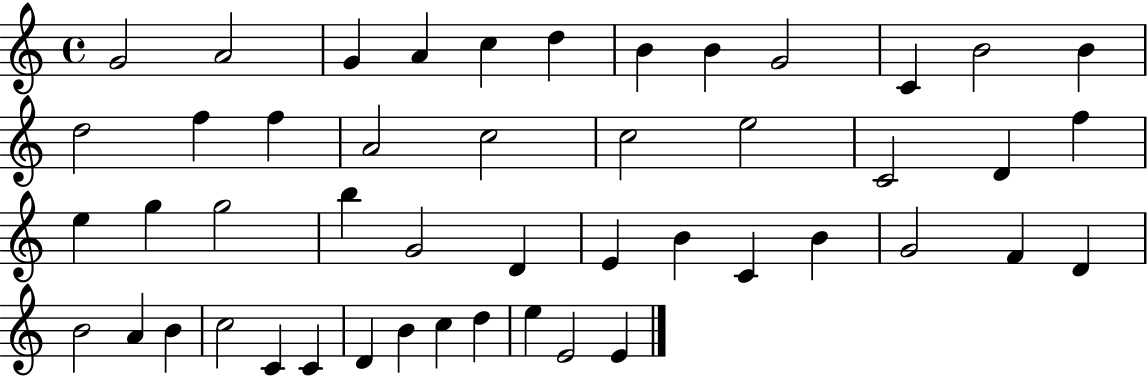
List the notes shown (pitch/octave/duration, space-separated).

G4/h A4/h G4/q A4/q C5/q D5/q B4/q B4/q G4/h C4/q B4/h B4/q D5/h F5/q F5/q A4/h C5/h C5/h E5/h C4/h D4/q F5/q E5/q G5/q G5/h B5/q G4/h D4/q E4/q B4/q C4/q B4/q G4/h F4/q D4/q B4/h A4/q B4/q C5/h C4/q C4/q D4/q B4/q C5/q D5/q E5/q E4/h E4/q